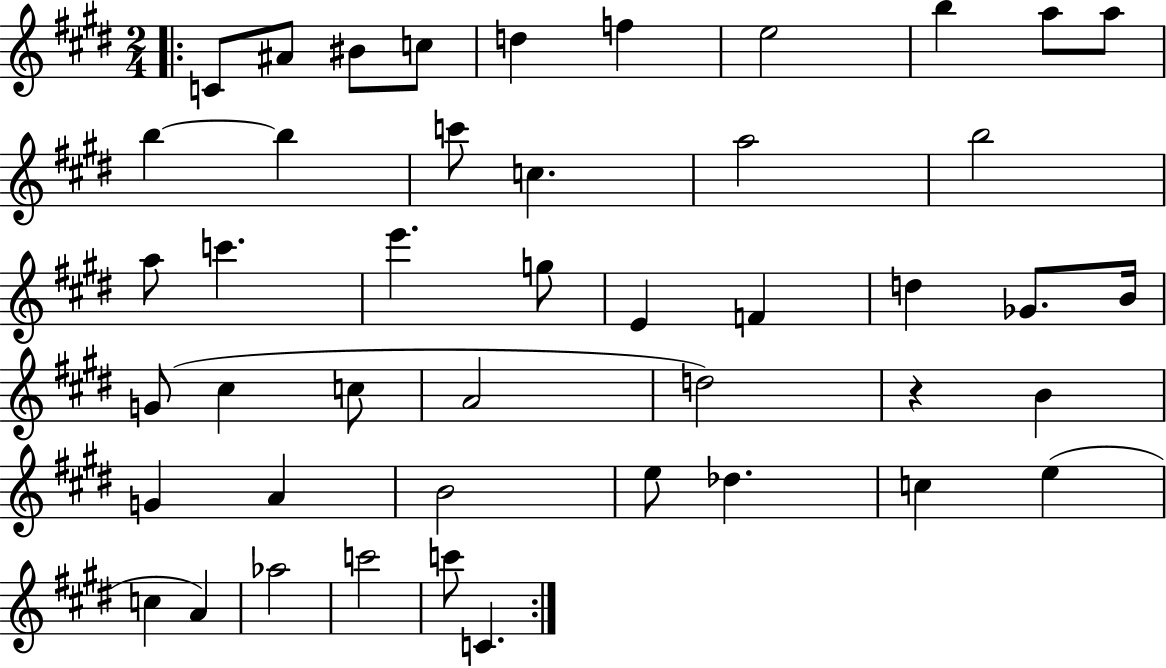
{
  \clef treble
  \numericTimeSignature
  \time 2/4
  \key e \major
  \repeat volta 2 { \bar ".|:" c'8 ais'8 bis'8 c''8 | d''4 f''4 | e''2 | b''4 a''8 a''8 | \break b''4~ b''4 | c'''8 c''4. | a''2 | b''2 | \break a''8 c'''4. | e'''4. g''8 | e'4 f'4 | d''4 ges'8. b'16 | \break g'8( cis''4 c''8 | a'2 | d''2) | r4 b'4 | \break g'4 a'4 | b'2 | e''8 des''4. | c''4 e''4( | \break c''4 a'4) | aes''2 | c'''2 | c'''8 c'4. | \break }
}